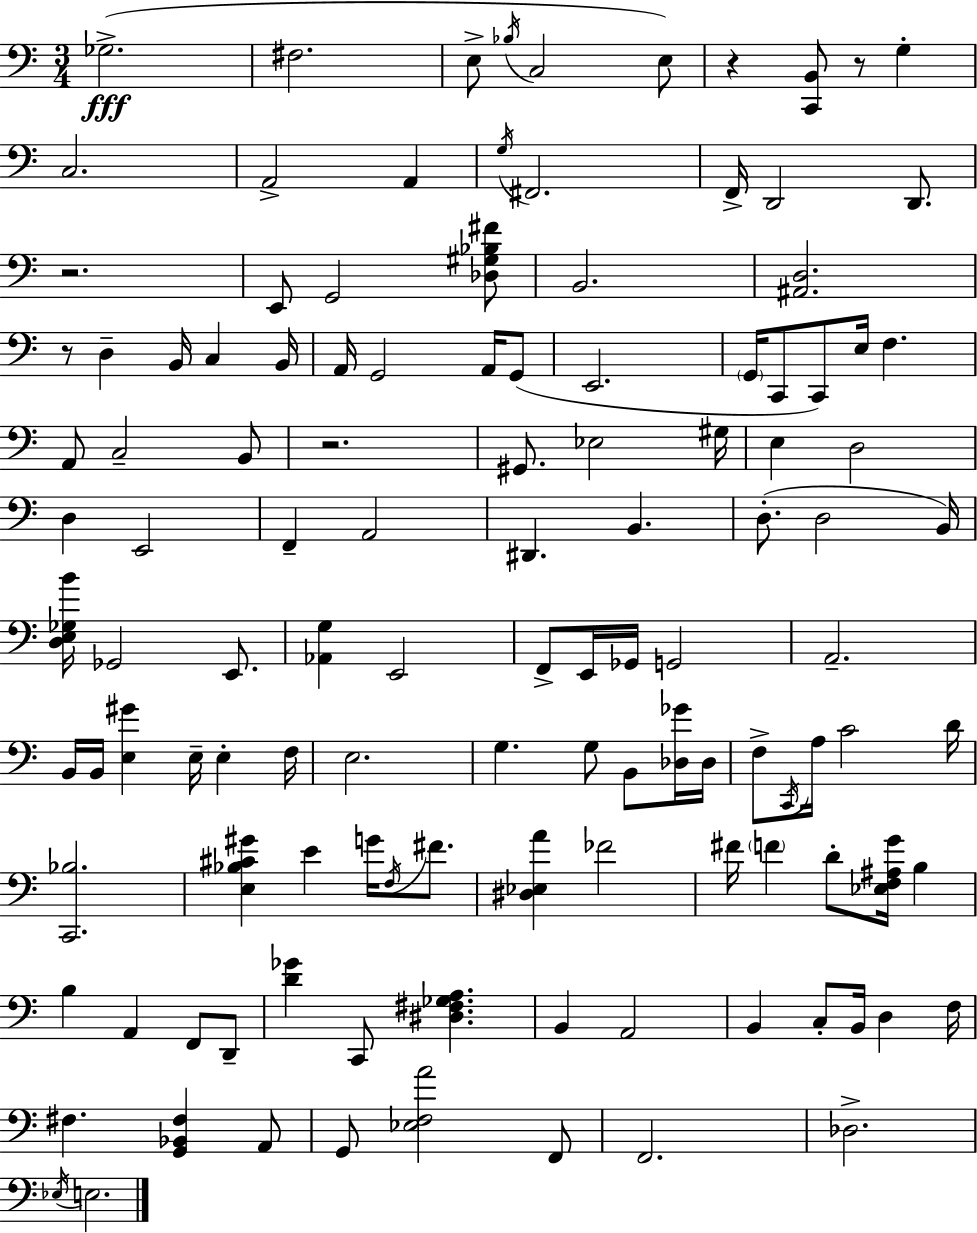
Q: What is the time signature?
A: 3/4